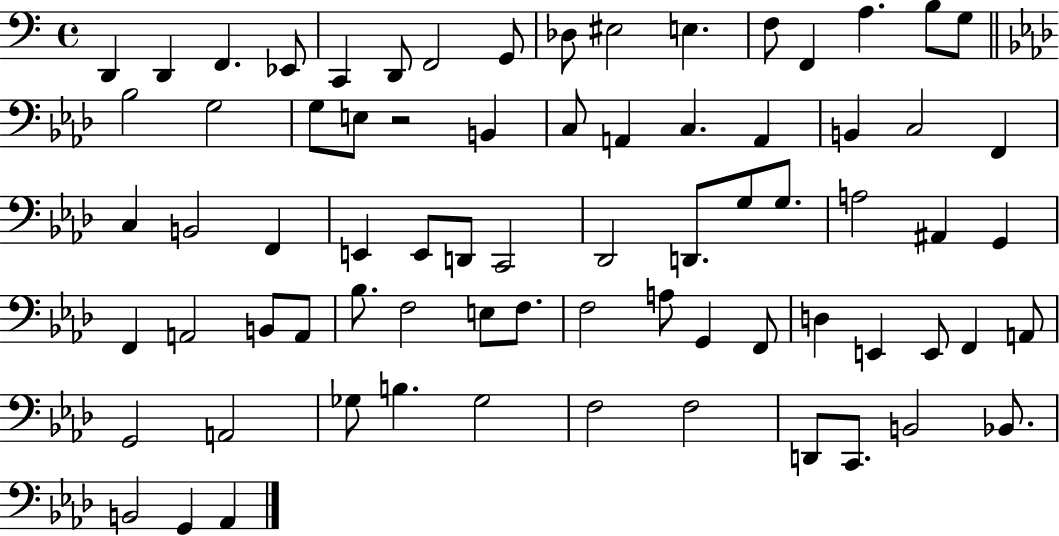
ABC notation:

X:1
T:
M:C
L:1/8
K:C clef=bass
D,,2 D,,2 F,,3 _E,, | C,,2 D,, F,,4 G,, | _D, ^E,4 =E,3 | F, F,,2 A,3 B, G, ||
K:Ab clef=bass
B,4 G,4 | G, =E, z4 =B,,2 | C, =A,,2 C,3 =A,,2 | =B,,2 C,4 F,,2 |
C,2 =B,,4 F,,2 | =E,,2 =E,, =D,, C,,4 | D,,4 =D,,3/2 G, G,3/2 | =A,4 ^A,,2 G,,2 |
F,,2 =A,,4 =B,, =A,, | B,3/2 F,4 =E, F,3/2 | F,4 =A, G,,2 F,, | =D,2 =E,,2 =E,, F,,2 =A,, |
G,,4 =A,,4 | _G, =B,3 _G,4 | F,4 F,4 | =D,, C,,3/2 =B,,4 _B,,3/2 |
=B,,4 G,,2 A,,2 |]